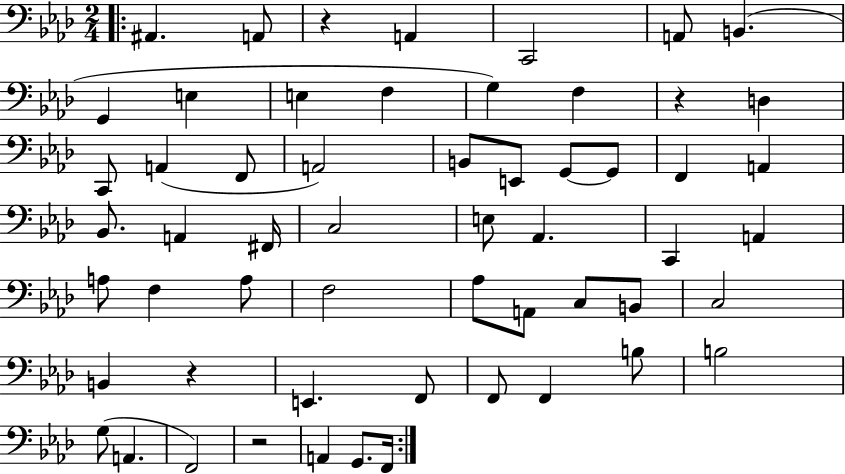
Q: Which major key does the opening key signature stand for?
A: Ab major